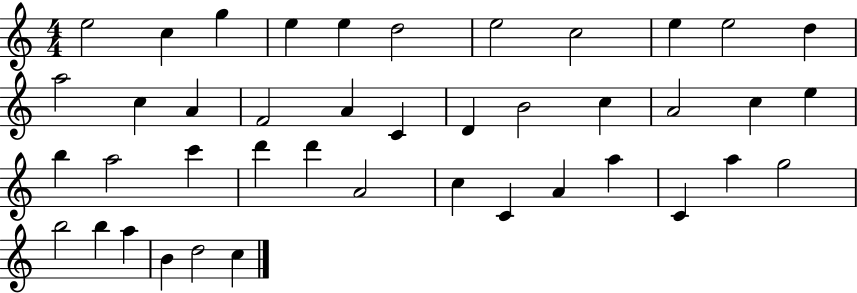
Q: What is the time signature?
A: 4/4